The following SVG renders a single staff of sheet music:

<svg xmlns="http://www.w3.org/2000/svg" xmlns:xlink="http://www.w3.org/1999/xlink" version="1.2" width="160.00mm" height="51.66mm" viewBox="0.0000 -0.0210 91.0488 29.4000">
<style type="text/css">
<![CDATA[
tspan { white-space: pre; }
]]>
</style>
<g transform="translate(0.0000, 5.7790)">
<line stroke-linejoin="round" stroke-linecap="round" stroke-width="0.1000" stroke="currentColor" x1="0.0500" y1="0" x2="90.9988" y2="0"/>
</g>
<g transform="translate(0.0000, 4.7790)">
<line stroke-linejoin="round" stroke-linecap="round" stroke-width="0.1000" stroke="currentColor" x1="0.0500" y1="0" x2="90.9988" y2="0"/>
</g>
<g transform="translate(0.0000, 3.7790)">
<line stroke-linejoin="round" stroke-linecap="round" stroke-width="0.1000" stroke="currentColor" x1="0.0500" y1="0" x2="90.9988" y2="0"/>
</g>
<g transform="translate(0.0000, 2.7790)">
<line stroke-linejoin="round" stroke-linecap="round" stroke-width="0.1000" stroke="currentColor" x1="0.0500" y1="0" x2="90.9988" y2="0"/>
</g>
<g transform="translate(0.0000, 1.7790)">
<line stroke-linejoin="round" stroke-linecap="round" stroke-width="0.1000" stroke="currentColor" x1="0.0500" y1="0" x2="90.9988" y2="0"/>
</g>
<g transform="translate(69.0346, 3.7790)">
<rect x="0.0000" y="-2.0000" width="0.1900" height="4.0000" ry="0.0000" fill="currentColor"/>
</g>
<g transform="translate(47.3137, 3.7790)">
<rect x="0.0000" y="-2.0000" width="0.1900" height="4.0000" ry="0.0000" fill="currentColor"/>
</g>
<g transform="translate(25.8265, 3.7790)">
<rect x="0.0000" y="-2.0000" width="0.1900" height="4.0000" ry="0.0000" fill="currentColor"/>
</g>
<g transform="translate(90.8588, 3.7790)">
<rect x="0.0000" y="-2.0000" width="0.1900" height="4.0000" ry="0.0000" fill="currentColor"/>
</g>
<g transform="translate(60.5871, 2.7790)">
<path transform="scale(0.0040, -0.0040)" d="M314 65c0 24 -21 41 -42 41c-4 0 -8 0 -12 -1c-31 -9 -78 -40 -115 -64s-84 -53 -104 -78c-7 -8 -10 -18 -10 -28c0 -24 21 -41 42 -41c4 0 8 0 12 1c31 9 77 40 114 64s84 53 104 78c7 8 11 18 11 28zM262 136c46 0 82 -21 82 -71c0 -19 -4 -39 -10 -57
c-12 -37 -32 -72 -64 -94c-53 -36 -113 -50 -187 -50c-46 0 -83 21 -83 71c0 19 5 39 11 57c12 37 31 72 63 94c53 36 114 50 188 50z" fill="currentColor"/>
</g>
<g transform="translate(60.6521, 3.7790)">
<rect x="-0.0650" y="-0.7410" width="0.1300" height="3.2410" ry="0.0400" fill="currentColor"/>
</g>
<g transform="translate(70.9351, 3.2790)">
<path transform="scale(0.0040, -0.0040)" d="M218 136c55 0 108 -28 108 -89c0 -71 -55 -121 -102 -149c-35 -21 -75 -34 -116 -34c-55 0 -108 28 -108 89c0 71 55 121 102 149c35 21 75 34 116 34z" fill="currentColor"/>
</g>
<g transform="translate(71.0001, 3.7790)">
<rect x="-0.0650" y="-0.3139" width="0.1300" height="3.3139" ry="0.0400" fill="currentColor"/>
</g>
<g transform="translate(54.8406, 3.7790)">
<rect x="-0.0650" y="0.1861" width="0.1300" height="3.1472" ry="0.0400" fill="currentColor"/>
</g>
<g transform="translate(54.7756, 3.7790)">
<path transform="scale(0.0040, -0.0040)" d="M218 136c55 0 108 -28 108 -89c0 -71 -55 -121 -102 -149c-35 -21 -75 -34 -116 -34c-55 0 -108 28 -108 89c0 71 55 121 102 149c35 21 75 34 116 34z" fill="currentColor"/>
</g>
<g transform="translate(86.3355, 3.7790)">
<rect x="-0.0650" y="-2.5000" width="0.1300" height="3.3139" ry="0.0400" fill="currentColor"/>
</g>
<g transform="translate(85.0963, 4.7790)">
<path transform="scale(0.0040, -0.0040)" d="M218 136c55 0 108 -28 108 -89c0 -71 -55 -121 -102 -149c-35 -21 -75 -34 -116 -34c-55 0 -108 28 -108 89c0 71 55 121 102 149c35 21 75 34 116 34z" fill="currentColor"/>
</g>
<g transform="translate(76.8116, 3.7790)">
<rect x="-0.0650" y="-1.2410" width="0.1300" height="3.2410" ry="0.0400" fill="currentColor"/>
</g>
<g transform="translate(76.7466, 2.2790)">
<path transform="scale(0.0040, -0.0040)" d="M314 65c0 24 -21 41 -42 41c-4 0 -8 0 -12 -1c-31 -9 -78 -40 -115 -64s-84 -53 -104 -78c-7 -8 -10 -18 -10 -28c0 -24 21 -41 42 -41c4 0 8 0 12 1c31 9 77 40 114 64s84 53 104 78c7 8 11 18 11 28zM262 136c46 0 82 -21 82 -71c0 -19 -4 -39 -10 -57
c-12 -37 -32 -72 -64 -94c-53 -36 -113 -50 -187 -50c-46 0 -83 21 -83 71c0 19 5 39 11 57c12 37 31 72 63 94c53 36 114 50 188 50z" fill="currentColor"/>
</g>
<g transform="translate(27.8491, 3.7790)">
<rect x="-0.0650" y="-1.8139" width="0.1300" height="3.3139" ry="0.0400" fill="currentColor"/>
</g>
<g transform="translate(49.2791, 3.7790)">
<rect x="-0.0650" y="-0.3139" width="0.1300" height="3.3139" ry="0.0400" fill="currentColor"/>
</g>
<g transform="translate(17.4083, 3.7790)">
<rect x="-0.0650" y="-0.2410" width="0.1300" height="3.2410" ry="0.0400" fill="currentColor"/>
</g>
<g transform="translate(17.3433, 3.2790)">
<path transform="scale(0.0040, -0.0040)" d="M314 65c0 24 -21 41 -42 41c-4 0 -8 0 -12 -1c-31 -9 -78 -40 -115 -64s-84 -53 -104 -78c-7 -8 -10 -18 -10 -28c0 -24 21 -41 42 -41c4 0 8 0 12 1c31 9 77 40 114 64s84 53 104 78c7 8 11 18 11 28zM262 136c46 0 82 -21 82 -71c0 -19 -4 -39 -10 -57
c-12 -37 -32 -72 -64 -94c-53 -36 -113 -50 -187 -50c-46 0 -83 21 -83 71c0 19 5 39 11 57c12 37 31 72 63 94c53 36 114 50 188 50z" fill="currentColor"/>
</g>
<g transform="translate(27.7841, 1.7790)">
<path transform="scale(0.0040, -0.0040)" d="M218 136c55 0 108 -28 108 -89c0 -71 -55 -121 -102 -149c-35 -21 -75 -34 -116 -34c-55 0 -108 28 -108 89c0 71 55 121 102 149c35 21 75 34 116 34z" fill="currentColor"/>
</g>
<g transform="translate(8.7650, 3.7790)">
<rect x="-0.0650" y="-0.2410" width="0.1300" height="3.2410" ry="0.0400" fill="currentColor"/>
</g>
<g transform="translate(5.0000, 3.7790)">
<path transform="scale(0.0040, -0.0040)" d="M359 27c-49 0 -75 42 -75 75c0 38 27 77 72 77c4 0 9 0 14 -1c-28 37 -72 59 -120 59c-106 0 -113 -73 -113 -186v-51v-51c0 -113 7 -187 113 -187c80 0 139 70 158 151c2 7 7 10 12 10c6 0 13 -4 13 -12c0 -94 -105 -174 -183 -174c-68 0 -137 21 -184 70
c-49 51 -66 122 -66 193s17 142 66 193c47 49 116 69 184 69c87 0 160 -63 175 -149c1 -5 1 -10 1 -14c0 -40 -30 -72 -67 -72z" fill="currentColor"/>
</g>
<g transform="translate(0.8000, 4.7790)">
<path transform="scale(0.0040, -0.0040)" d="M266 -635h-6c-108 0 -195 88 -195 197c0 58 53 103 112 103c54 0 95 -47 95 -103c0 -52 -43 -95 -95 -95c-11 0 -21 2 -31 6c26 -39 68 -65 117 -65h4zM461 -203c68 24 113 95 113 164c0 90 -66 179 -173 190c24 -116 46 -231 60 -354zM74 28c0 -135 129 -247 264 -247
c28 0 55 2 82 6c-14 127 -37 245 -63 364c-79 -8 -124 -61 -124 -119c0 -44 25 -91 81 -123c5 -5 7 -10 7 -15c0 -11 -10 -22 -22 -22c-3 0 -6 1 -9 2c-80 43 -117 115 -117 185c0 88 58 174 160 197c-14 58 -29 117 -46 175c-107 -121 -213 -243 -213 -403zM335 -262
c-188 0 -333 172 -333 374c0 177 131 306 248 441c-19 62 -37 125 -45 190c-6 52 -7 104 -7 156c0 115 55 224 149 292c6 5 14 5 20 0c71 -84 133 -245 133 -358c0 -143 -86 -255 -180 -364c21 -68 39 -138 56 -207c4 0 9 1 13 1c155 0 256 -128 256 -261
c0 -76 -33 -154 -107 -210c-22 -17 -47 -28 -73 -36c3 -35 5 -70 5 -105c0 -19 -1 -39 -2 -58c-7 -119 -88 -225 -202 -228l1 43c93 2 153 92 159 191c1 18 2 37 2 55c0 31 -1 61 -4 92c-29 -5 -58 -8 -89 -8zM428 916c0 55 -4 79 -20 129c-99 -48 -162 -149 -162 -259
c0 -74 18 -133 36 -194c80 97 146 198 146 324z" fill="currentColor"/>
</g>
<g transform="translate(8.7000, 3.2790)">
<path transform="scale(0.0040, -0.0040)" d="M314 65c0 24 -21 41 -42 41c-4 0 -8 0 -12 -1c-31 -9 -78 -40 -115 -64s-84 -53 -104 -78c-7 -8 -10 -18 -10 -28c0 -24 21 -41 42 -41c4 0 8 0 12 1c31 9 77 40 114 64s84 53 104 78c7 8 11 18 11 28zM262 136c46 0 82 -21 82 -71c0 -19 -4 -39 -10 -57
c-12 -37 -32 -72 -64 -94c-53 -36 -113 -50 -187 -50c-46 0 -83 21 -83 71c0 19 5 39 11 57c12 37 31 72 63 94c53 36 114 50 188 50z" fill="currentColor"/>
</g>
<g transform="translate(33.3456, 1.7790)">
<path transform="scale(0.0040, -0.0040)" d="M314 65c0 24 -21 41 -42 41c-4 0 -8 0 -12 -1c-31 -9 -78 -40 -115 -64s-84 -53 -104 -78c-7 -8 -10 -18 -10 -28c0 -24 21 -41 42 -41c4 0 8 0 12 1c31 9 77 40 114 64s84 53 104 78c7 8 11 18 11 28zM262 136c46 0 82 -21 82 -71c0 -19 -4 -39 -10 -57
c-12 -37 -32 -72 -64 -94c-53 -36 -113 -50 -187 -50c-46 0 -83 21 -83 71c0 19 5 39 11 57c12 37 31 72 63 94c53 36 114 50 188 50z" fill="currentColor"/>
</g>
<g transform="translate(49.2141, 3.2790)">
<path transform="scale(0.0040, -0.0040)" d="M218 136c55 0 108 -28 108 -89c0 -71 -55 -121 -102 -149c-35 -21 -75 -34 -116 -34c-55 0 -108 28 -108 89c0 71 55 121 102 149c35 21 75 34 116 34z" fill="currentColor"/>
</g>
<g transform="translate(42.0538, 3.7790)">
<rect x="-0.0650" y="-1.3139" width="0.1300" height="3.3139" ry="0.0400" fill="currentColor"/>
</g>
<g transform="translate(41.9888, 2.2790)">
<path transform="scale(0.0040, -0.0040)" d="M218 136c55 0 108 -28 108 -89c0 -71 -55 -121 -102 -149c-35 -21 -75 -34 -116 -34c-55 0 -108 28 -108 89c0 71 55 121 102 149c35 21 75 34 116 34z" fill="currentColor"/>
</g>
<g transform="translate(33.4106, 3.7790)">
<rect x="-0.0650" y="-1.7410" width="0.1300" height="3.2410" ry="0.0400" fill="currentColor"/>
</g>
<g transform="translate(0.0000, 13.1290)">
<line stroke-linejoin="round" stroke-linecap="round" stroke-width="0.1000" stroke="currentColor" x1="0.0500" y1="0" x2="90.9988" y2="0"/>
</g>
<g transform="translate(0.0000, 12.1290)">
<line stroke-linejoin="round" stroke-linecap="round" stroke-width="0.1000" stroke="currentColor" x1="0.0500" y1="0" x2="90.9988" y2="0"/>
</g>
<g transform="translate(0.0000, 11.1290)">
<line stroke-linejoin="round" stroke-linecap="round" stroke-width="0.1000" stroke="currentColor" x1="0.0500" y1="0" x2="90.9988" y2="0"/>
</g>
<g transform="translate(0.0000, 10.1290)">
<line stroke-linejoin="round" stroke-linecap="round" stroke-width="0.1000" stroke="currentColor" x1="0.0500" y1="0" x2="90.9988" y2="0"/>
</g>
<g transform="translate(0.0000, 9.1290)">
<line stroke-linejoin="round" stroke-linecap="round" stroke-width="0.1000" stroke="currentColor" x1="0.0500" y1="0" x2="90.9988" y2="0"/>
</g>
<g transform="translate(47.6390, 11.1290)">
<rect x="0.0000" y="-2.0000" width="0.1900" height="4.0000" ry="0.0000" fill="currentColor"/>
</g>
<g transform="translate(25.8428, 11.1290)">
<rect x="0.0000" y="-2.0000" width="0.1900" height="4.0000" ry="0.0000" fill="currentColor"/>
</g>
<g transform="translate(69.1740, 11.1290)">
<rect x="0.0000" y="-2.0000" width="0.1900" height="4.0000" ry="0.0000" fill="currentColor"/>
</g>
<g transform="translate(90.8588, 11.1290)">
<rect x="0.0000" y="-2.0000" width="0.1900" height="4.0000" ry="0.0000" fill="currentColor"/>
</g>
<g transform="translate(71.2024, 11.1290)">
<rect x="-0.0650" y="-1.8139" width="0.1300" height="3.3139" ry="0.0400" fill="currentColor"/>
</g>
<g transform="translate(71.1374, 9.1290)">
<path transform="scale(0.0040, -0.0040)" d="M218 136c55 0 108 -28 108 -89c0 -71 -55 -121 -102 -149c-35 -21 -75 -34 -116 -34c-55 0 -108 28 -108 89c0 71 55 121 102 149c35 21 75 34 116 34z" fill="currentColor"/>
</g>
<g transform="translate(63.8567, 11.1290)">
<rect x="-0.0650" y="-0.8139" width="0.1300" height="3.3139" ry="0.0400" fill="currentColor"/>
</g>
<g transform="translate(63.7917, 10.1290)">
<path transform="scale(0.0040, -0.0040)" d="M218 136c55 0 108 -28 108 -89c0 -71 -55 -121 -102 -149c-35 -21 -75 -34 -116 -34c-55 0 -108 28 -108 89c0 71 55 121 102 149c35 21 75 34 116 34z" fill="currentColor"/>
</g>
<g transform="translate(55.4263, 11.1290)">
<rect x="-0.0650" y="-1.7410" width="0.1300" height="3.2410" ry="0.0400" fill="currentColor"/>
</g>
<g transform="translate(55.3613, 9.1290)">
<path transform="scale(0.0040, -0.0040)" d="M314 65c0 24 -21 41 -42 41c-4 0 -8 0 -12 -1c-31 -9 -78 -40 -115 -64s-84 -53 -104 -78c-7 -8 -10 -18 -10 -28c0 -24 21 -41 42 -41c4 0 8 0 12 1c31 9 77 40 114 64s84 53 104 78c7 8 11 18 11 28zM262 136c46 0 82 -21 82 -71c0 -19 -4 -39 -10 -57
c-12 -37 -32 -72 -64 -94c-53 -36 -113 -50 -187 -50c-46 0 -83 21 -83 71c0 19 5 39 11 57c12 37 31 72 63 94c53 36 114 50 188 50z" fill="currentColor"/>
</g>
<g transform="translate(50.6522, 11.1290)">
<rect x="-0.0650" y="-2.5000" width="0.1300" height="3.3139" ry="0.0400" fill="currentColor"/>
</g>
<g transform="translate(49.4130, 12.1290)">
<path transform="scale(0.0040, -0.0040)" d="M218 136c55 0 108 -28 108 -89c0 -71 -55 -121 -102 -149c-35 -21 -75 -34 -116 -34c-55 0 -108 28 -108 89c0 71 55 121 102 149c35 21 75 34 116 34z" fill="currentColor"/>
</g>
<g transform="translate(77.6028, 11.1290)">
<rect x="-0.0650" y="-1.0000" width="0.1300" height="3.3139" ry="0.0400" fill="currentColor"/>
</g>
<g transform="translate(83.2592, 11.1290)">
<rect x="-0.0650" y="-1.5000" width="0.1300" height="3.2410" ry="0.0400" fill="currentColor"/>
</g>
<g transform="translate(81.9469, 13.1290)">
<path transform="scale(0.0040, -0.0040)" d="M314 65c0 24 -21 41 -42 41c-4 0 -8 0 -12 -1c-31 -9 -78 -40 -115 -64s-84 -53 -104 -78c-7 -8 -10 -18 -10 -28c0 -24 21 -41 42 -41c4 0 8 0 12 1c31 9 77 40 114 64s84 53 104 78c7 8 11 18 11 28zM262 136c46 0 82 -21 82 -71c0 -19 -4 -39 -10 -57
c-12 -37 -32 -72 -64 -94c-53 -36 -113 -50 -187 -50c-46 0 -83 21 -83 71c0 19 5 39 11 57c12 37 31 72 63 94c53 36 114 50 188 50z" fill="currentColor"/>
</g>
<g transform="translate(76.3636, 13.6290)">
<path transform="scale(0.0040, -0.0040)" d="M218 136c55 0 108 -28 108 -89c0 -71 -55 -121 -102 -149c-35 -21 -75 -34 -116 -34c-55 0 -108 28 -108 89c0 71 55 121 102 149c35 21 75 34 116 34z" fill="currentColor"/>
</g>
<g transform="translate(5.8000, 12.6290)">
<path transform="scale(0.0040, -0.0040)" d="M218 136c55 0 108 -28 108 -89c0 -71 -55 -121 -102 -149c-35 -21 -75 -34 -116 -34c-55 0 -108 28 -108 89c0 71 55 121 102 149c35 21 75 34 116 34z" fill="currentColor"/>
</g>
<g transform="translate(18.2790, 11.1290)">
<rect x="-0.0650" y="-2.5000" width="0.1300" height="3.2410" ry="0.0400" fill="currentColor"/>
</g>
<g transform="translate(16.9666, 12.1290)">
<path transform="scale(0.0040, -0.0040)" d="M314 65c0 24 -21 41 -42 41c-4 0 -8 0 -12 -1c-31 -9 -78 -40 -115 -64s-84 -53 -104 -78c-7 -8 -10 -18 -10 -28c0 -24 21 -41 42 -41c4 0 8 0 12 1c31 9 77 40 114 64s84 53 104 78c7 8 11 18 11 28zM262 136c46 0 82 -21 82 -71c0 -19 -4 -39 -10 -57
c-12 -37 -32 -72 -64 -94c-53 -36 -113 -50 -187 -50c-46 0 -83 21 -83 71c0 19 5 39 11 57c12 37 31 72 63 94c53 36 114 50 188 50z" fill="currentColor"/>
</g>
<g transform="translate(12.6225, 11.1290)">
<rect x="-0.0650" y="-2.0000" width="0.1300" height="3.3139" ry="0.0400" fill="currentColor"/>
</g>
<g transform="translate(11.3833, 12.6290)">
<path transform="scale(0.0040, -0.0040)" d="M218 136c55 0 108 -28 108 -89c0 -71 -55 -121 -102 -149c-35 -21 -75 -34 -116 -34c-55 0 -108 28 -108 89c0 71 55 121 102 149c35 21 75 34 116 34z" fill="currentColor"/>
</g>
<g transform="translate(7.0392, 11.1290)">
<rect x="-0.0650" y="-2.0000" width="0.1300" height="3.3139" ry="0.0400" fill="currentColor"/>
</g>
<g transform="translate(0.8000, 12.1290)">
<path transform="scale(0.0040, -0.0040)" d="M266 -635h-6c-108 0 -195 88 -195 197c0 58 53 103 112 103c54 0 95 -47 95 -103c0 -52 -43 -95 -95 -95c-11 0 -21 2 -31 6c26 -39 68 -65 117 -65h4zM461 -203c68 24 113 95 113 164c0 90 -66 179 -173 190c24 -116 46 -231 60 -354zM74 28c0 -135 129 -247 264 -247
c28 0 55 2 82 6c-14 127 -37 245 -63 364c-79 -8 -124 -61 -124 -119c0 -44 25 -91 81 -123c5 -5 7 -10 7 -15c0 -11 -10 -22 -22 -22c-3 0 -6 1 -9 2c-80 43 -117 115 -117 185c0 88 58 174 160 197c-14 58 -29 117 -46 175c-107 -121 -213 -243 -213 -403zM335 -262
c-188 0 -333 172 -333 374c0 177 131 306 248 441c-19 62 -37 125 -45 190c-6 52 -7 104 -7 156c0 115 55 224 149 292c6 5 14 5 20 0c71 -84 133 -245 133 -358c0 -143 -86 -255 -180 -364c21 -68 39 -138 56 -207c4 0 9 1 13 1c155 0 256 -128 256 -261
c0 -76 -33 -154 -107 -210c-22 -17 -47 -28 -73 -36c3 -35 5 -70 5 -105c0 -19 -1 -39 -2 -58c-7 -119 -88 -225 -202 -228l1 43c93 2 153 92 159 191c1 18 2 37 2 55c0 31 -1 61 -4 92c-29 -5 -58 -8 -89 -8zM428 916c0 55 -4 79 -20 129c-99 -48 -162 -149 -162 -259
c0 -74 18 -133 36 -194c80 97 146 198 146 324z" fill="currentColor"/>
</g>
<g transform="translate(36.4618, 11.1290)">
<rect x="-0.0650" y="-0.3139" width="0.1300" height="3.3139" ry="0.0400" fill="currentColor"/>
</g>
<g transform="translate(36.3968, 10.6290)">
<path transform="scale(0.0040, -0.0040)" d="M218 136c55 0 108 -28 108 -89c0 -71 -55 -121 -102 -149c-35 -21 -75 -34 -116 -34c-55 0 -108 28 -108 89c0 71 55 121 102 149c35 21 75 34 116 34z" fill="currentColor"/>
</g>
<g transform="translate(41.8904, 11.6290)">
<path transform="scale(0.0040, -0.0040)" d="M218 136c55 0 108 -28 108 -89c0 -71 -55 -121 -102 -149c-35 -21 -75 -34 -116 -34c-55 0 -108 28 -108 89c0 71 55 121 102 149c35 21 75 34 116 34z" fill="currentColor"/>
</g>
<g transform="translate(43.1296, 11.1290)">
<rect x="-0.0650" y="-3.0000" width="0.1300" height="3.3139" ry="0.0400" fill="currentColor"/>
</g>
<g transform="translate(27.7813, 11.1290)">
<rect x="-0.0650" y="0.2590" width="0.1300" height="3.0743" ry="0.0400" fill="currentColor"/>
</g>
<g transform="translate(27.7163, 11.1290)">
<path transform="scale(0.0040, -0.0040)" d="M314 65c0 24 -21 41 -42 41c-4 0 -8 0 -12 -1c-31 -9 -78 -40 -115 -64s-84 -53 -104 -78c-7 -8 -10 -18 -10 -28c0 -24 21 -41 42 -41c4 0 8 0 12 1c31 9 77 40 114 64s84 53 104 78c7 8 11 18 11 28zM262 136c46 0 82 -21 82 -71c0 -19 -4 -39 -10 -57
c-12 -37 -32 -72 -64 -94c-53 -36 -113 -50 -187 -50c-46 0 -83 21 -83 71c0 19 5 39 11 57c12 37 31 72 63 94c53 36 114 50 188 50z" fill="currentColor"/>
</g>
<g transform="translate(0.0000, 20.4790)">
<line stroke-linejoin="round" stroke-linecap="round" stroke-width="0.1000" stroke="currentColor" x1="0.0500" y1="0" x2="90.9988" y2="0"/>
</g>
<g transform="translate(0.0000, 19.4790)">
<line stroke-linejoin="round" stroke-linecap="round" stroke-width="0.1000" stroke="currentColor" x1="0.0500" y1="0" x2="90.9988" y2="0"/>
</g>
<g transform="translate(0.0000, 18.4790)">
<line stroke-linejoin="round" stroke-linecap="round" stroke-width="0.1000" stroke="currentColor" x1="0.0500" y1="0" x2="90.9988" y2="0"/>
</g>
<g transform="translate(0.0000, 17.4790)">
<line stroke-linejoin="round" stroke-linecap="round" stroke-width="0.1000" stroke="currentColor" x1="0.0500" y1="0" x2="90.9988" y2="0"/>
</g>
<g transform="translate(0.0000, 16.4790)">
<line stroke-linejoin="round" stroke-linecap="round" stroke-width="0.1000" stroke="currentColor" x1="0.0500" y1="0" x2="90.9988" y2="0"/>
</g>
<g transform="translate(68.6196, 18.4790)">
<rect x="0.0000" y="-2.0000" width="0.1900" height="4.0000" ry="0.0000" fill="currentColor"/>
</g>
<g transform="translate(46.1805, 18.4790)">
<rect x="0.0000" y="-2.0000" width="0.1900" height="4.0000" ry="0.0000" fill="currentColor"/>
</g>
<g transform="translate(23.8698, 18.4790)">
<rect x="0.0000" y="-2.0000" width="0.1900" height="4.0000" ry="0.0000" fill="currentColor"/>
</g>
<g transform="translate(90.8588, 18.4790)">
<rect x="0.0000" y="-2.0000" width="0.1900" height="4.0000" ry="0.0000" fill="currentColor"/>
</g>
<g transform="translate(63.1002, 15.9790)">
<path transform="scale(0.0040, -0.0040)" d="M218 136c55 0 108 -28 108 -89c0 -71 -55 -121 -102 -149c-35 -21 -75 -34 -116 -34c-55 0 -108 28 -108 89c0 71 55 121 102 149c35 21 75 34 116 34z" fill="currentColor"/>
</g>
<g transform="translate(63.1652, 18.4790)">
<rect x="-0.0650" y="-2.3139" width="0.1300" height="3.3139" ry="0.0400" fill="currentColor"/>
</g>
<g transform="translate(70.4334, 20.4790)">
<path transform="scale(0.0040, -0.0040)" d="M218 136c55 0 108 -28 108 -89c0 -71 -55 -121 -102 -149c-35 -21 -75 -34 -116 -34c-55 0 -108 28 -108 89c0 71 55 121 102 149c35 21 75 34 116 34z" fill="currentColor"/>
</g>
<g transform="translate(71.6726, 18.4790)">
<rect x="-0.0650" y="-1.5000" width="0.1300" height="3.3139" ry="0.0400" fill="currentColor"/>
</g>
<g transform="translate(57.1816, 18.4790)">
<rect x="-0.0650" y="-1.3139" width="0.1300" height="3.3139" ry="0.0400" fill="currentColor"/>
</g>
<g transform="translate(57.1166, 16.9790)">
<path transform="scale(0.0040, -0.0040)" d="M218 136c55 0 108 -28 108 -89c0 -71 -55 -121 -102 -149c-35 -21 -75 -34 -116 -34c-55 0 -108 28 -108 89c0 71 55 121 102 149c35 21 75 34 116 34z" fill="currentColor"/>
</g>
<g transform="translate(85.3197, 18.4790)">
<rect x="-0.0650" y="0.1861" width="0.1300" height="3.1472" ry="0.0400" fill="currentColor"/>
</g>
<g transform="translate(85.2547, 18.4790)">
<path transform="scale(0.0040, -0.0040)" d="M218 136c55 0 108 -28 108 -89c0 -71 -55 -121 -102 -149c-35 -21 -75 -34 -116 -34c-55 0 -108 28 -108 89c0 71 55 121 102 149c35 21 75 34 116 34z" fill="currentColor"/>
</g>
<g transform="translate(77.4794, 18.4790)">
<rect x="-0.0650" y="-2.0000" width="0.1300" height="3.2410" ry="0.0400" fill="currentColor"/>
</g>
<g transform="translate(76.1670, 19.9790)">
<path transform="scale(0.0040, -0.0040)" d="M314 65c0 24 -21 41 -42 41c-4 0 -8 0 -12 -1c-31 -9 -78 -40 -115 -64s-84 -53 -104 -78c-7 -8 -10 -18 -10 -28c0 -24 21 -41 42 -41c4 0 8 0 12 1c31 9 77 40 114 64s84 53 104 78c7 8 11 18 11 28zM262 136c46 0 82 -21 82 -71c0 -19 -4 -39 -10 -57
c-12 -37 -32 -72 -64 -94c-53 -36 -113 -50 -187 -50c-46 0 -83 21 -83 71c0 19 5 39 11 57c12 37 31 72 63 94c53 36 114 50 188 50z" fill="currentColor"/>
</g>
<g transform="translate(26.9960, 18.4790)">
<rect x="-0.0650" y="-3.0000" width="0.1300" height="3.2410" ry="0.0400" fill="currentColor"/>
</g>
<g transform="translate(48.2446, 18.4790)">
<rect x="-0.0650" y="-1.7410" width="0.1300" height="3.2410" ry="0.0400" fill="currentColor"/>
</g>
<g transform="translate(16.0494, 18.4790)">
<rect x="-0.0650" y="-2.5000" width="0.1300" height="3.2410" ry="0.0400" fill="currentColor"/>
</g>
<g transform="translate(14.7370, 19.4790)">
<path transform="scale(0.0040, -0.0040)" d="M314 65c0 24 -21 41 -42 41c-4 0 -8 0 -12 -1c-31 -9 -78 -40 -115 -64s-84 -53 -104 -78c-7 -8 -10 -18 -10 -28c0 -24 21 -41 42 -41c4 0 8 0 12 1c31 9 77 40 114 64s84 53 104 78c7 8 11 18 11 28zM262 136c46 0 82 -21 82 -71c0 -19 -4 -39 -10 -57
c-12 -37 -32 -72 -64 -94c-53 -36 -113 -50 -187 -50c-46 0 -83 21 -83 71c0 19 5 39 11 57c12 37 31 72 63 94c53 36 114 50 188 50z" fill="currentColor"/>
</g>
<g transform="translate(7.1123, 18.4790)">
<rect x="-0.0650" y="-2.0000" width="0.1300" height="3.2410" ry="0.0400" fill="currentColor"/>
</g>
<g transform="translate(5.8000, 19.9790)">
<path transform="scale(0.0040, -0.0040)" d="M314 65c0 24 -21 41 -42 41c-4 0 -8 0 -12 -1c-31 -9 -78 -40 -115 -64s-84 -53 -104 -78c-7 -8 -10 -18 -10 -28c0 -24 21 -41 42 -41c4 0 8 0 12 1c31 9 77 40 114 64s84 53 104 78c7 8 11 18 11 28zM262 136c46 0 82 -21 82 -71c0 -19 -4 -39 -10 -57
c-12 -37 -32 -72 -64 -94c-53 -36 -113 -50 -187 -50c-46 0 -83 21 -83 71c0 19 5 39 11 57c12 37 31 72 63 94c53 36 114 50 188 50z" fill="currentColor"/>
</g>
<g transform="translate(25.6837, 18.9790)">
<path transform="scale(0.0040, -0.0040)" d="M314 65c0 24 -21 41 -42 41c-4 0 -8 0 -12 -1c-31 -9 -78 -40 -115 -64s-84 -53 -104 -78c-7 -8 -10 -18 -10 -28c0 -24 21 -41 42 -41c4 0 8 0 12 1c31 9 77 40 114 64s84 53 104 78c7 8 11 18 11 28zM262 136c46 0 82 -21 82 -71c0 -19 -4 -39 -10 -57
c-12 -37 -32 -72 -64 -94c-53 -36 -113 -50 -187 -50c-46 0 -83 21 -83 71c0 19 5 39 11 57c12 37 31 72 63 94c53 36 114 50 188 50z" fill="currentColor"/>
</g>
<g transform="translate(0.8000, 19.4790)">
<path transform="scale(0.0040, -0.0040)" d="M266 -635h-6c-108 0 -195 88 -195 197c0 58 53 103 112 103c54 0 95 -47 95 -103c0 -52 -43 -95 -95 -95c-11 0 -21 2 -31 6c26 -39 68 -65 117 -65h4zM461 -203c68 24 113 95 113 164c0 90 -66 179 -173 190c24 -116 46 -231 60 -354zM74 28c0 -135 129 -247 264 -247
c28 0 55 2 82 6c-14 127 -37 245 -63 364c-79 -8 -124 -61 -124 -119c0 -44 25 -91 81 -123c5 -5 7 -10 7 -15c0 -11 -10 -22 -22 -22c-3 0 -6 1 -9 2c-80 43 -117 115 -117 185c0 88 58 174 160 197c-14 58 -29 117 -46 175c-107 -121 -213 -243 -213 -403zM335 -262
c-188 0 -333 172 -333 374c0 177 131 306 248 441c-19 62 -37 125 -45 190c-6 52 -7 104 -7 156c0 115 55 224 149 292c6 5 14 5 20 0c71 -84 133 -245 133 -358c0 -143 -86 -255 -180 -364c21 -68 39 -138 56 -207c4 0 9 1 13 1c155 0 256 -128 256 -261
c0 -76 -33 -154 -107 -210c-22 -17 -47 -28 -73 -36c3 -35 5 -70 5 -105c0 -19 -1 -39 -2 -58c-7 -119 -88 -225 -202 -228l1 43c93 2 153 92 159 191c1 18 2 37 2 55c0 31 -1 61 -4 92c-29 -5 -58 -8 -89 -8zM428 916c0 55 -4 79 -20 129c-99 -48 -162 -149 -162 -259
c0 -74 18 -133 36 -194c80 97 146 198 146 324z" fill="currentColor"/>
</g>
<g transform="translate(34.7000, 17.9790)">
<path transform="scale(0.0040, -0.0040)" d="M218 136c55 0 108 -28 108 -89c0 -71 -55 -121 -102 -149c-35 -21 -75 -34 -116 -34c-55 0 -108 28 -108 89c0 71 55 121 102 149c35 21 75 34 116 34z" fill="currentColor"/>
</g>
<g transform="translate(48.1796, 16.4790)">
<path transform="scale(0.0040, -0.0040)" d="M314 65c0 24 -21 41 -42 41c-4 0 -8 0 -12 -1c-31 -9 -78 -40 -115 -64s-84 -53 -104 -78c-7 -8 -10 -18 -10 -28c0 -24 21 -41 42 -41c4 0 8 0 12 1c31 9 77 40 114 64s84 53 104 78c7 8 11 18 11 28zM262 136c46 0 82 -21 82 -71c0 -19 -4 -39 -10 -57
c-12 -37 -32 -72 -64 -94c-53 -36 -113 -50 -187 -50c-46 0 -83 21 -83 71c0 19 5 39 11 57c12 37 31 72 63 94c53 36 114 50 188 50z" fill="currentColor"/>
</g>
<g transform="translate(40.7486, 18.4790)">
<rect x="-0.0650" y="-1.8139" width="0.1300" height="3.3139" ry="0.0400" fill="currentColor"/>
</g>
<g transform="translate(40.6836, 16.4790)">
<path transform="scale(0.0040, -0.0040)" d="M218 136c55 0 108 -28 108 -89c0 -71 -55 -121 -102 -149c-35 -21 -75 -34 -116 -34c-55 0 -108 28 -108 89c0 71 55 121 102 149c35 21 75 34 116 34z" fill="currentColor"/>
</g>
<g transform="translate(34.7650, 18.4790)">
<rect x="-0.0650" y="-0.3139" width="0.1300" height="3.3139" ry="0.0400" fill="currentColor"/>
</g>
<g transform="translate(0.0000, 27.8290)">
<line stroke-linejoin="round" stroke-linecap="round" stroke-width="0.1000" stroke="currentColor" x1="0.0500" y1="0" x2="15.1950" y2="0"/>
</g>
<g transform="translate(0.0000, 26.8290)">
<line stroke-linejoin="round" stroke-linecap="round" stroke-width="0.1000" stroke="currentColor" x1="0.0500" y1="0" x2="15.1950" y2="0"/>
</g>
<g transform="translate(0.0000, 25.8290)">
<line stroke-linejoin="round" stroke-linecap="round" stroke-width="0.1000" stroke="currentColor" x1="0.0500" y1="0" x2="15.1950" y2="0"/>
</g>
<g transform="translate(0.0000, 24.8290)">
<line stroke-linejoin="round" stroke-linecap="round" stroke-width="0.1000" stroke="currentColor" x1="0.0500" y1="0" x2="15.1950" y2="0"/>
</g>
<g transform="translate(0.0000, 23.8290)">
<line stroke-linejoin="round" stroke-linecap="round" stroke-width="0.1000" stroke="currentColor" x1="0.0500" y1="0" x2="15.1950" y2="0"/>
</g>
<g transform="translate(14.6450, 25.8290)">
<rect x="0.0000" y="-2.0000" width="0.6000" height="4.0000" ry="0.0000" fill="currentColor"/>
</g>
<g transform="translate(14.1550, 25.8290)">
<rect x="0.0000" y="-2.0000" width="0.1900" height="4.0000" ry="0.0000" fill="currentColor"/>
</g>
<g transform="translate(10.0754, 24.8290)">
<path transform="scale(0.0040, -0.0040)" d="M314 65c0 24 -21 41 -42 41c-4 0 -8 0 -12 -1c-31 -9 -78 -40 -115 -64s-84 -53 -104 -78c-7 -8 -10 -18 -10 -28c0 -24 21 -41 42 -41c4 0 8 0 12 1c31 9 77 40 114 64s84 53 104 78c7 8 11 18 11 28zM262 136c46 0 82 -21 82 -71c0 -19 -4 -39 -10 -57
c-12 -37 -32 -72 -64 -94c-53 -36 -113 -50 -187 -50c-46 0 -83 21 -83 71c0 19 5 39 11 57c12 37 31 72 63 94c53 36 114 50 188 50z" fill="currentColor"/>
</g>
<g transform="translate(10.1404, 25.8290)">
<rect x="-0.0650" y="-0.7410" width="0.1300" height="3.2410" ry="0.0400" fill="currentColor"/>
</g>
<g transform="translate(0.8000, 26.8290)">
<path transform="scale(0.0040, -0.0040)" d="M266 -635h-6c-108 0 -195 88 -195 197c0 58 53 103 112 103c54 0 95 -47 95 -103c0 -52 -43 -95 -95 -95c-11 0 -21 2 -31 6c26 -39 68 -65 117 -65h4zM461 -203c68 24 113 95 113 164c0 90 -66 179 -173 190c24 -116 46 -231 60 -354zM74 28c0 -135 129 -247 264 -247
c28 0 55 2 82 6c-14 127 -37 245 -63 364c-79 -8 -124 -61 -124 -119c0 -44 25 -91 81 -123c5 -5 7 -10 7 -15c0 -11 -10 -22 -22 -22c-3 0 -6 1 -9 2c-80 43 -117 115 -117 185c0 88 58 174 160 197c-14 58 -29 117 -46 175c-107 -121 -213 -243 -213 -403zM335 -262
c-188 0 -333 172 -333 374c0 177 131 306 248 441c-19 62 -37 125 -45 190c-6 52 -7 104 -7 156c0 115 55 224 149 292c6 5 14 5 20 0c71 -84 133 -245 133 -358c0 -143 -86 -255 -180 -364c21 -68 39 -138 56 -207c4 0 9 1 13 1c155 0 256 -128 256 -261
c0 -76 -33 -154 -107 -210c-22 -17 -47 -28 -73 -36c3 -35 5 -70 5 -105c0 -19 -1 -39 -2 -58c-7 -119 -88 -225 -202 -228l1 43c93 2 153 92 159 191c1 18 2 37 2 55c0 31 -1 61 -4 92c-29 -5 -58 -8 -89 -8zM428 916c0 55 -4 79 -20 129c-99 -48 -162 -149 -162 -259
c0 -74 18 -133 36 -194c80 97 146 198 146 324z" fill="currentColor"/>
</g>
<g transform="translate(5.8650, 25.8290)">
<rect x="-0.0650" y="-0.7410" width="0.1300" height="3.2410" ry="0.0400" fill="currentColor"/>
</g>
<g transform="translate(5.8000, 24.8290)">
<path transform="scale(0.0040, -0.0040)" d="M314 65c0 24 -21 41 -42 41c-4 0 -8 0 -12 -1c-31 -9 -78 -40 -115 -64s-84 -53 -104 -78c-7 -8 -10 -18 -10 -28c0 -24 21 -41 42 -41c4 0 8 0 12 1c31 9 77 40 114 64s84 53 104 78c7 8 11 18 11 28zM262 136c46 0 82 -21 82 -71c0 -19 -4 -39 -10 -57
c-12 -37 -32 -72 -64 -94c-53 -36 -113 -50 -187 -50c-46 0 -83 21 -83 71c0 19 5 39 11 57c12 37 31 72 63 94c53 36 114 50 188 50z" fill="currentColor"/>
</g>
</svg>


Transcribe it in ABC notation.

X:1
T:
M:C
L:1/8
K:C
c4 c4 | f2 f4 e2 | c2 B2 d4 | c2 e4 G2 |
F2 F2 G4 | B4 c2 A2 | G2 f4 d2 | f2 D2 E4 |
F4 G4 | A4 c2 f2 | f4 e2 g2 | E2 F4 B2 |
d4 d4 |]